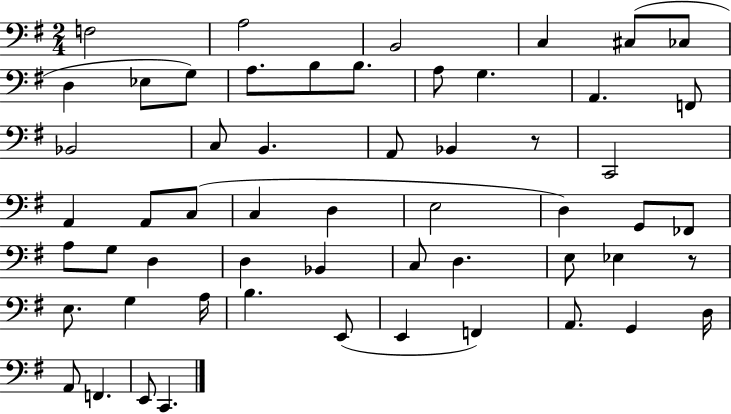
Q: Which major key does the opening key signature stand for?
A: G major